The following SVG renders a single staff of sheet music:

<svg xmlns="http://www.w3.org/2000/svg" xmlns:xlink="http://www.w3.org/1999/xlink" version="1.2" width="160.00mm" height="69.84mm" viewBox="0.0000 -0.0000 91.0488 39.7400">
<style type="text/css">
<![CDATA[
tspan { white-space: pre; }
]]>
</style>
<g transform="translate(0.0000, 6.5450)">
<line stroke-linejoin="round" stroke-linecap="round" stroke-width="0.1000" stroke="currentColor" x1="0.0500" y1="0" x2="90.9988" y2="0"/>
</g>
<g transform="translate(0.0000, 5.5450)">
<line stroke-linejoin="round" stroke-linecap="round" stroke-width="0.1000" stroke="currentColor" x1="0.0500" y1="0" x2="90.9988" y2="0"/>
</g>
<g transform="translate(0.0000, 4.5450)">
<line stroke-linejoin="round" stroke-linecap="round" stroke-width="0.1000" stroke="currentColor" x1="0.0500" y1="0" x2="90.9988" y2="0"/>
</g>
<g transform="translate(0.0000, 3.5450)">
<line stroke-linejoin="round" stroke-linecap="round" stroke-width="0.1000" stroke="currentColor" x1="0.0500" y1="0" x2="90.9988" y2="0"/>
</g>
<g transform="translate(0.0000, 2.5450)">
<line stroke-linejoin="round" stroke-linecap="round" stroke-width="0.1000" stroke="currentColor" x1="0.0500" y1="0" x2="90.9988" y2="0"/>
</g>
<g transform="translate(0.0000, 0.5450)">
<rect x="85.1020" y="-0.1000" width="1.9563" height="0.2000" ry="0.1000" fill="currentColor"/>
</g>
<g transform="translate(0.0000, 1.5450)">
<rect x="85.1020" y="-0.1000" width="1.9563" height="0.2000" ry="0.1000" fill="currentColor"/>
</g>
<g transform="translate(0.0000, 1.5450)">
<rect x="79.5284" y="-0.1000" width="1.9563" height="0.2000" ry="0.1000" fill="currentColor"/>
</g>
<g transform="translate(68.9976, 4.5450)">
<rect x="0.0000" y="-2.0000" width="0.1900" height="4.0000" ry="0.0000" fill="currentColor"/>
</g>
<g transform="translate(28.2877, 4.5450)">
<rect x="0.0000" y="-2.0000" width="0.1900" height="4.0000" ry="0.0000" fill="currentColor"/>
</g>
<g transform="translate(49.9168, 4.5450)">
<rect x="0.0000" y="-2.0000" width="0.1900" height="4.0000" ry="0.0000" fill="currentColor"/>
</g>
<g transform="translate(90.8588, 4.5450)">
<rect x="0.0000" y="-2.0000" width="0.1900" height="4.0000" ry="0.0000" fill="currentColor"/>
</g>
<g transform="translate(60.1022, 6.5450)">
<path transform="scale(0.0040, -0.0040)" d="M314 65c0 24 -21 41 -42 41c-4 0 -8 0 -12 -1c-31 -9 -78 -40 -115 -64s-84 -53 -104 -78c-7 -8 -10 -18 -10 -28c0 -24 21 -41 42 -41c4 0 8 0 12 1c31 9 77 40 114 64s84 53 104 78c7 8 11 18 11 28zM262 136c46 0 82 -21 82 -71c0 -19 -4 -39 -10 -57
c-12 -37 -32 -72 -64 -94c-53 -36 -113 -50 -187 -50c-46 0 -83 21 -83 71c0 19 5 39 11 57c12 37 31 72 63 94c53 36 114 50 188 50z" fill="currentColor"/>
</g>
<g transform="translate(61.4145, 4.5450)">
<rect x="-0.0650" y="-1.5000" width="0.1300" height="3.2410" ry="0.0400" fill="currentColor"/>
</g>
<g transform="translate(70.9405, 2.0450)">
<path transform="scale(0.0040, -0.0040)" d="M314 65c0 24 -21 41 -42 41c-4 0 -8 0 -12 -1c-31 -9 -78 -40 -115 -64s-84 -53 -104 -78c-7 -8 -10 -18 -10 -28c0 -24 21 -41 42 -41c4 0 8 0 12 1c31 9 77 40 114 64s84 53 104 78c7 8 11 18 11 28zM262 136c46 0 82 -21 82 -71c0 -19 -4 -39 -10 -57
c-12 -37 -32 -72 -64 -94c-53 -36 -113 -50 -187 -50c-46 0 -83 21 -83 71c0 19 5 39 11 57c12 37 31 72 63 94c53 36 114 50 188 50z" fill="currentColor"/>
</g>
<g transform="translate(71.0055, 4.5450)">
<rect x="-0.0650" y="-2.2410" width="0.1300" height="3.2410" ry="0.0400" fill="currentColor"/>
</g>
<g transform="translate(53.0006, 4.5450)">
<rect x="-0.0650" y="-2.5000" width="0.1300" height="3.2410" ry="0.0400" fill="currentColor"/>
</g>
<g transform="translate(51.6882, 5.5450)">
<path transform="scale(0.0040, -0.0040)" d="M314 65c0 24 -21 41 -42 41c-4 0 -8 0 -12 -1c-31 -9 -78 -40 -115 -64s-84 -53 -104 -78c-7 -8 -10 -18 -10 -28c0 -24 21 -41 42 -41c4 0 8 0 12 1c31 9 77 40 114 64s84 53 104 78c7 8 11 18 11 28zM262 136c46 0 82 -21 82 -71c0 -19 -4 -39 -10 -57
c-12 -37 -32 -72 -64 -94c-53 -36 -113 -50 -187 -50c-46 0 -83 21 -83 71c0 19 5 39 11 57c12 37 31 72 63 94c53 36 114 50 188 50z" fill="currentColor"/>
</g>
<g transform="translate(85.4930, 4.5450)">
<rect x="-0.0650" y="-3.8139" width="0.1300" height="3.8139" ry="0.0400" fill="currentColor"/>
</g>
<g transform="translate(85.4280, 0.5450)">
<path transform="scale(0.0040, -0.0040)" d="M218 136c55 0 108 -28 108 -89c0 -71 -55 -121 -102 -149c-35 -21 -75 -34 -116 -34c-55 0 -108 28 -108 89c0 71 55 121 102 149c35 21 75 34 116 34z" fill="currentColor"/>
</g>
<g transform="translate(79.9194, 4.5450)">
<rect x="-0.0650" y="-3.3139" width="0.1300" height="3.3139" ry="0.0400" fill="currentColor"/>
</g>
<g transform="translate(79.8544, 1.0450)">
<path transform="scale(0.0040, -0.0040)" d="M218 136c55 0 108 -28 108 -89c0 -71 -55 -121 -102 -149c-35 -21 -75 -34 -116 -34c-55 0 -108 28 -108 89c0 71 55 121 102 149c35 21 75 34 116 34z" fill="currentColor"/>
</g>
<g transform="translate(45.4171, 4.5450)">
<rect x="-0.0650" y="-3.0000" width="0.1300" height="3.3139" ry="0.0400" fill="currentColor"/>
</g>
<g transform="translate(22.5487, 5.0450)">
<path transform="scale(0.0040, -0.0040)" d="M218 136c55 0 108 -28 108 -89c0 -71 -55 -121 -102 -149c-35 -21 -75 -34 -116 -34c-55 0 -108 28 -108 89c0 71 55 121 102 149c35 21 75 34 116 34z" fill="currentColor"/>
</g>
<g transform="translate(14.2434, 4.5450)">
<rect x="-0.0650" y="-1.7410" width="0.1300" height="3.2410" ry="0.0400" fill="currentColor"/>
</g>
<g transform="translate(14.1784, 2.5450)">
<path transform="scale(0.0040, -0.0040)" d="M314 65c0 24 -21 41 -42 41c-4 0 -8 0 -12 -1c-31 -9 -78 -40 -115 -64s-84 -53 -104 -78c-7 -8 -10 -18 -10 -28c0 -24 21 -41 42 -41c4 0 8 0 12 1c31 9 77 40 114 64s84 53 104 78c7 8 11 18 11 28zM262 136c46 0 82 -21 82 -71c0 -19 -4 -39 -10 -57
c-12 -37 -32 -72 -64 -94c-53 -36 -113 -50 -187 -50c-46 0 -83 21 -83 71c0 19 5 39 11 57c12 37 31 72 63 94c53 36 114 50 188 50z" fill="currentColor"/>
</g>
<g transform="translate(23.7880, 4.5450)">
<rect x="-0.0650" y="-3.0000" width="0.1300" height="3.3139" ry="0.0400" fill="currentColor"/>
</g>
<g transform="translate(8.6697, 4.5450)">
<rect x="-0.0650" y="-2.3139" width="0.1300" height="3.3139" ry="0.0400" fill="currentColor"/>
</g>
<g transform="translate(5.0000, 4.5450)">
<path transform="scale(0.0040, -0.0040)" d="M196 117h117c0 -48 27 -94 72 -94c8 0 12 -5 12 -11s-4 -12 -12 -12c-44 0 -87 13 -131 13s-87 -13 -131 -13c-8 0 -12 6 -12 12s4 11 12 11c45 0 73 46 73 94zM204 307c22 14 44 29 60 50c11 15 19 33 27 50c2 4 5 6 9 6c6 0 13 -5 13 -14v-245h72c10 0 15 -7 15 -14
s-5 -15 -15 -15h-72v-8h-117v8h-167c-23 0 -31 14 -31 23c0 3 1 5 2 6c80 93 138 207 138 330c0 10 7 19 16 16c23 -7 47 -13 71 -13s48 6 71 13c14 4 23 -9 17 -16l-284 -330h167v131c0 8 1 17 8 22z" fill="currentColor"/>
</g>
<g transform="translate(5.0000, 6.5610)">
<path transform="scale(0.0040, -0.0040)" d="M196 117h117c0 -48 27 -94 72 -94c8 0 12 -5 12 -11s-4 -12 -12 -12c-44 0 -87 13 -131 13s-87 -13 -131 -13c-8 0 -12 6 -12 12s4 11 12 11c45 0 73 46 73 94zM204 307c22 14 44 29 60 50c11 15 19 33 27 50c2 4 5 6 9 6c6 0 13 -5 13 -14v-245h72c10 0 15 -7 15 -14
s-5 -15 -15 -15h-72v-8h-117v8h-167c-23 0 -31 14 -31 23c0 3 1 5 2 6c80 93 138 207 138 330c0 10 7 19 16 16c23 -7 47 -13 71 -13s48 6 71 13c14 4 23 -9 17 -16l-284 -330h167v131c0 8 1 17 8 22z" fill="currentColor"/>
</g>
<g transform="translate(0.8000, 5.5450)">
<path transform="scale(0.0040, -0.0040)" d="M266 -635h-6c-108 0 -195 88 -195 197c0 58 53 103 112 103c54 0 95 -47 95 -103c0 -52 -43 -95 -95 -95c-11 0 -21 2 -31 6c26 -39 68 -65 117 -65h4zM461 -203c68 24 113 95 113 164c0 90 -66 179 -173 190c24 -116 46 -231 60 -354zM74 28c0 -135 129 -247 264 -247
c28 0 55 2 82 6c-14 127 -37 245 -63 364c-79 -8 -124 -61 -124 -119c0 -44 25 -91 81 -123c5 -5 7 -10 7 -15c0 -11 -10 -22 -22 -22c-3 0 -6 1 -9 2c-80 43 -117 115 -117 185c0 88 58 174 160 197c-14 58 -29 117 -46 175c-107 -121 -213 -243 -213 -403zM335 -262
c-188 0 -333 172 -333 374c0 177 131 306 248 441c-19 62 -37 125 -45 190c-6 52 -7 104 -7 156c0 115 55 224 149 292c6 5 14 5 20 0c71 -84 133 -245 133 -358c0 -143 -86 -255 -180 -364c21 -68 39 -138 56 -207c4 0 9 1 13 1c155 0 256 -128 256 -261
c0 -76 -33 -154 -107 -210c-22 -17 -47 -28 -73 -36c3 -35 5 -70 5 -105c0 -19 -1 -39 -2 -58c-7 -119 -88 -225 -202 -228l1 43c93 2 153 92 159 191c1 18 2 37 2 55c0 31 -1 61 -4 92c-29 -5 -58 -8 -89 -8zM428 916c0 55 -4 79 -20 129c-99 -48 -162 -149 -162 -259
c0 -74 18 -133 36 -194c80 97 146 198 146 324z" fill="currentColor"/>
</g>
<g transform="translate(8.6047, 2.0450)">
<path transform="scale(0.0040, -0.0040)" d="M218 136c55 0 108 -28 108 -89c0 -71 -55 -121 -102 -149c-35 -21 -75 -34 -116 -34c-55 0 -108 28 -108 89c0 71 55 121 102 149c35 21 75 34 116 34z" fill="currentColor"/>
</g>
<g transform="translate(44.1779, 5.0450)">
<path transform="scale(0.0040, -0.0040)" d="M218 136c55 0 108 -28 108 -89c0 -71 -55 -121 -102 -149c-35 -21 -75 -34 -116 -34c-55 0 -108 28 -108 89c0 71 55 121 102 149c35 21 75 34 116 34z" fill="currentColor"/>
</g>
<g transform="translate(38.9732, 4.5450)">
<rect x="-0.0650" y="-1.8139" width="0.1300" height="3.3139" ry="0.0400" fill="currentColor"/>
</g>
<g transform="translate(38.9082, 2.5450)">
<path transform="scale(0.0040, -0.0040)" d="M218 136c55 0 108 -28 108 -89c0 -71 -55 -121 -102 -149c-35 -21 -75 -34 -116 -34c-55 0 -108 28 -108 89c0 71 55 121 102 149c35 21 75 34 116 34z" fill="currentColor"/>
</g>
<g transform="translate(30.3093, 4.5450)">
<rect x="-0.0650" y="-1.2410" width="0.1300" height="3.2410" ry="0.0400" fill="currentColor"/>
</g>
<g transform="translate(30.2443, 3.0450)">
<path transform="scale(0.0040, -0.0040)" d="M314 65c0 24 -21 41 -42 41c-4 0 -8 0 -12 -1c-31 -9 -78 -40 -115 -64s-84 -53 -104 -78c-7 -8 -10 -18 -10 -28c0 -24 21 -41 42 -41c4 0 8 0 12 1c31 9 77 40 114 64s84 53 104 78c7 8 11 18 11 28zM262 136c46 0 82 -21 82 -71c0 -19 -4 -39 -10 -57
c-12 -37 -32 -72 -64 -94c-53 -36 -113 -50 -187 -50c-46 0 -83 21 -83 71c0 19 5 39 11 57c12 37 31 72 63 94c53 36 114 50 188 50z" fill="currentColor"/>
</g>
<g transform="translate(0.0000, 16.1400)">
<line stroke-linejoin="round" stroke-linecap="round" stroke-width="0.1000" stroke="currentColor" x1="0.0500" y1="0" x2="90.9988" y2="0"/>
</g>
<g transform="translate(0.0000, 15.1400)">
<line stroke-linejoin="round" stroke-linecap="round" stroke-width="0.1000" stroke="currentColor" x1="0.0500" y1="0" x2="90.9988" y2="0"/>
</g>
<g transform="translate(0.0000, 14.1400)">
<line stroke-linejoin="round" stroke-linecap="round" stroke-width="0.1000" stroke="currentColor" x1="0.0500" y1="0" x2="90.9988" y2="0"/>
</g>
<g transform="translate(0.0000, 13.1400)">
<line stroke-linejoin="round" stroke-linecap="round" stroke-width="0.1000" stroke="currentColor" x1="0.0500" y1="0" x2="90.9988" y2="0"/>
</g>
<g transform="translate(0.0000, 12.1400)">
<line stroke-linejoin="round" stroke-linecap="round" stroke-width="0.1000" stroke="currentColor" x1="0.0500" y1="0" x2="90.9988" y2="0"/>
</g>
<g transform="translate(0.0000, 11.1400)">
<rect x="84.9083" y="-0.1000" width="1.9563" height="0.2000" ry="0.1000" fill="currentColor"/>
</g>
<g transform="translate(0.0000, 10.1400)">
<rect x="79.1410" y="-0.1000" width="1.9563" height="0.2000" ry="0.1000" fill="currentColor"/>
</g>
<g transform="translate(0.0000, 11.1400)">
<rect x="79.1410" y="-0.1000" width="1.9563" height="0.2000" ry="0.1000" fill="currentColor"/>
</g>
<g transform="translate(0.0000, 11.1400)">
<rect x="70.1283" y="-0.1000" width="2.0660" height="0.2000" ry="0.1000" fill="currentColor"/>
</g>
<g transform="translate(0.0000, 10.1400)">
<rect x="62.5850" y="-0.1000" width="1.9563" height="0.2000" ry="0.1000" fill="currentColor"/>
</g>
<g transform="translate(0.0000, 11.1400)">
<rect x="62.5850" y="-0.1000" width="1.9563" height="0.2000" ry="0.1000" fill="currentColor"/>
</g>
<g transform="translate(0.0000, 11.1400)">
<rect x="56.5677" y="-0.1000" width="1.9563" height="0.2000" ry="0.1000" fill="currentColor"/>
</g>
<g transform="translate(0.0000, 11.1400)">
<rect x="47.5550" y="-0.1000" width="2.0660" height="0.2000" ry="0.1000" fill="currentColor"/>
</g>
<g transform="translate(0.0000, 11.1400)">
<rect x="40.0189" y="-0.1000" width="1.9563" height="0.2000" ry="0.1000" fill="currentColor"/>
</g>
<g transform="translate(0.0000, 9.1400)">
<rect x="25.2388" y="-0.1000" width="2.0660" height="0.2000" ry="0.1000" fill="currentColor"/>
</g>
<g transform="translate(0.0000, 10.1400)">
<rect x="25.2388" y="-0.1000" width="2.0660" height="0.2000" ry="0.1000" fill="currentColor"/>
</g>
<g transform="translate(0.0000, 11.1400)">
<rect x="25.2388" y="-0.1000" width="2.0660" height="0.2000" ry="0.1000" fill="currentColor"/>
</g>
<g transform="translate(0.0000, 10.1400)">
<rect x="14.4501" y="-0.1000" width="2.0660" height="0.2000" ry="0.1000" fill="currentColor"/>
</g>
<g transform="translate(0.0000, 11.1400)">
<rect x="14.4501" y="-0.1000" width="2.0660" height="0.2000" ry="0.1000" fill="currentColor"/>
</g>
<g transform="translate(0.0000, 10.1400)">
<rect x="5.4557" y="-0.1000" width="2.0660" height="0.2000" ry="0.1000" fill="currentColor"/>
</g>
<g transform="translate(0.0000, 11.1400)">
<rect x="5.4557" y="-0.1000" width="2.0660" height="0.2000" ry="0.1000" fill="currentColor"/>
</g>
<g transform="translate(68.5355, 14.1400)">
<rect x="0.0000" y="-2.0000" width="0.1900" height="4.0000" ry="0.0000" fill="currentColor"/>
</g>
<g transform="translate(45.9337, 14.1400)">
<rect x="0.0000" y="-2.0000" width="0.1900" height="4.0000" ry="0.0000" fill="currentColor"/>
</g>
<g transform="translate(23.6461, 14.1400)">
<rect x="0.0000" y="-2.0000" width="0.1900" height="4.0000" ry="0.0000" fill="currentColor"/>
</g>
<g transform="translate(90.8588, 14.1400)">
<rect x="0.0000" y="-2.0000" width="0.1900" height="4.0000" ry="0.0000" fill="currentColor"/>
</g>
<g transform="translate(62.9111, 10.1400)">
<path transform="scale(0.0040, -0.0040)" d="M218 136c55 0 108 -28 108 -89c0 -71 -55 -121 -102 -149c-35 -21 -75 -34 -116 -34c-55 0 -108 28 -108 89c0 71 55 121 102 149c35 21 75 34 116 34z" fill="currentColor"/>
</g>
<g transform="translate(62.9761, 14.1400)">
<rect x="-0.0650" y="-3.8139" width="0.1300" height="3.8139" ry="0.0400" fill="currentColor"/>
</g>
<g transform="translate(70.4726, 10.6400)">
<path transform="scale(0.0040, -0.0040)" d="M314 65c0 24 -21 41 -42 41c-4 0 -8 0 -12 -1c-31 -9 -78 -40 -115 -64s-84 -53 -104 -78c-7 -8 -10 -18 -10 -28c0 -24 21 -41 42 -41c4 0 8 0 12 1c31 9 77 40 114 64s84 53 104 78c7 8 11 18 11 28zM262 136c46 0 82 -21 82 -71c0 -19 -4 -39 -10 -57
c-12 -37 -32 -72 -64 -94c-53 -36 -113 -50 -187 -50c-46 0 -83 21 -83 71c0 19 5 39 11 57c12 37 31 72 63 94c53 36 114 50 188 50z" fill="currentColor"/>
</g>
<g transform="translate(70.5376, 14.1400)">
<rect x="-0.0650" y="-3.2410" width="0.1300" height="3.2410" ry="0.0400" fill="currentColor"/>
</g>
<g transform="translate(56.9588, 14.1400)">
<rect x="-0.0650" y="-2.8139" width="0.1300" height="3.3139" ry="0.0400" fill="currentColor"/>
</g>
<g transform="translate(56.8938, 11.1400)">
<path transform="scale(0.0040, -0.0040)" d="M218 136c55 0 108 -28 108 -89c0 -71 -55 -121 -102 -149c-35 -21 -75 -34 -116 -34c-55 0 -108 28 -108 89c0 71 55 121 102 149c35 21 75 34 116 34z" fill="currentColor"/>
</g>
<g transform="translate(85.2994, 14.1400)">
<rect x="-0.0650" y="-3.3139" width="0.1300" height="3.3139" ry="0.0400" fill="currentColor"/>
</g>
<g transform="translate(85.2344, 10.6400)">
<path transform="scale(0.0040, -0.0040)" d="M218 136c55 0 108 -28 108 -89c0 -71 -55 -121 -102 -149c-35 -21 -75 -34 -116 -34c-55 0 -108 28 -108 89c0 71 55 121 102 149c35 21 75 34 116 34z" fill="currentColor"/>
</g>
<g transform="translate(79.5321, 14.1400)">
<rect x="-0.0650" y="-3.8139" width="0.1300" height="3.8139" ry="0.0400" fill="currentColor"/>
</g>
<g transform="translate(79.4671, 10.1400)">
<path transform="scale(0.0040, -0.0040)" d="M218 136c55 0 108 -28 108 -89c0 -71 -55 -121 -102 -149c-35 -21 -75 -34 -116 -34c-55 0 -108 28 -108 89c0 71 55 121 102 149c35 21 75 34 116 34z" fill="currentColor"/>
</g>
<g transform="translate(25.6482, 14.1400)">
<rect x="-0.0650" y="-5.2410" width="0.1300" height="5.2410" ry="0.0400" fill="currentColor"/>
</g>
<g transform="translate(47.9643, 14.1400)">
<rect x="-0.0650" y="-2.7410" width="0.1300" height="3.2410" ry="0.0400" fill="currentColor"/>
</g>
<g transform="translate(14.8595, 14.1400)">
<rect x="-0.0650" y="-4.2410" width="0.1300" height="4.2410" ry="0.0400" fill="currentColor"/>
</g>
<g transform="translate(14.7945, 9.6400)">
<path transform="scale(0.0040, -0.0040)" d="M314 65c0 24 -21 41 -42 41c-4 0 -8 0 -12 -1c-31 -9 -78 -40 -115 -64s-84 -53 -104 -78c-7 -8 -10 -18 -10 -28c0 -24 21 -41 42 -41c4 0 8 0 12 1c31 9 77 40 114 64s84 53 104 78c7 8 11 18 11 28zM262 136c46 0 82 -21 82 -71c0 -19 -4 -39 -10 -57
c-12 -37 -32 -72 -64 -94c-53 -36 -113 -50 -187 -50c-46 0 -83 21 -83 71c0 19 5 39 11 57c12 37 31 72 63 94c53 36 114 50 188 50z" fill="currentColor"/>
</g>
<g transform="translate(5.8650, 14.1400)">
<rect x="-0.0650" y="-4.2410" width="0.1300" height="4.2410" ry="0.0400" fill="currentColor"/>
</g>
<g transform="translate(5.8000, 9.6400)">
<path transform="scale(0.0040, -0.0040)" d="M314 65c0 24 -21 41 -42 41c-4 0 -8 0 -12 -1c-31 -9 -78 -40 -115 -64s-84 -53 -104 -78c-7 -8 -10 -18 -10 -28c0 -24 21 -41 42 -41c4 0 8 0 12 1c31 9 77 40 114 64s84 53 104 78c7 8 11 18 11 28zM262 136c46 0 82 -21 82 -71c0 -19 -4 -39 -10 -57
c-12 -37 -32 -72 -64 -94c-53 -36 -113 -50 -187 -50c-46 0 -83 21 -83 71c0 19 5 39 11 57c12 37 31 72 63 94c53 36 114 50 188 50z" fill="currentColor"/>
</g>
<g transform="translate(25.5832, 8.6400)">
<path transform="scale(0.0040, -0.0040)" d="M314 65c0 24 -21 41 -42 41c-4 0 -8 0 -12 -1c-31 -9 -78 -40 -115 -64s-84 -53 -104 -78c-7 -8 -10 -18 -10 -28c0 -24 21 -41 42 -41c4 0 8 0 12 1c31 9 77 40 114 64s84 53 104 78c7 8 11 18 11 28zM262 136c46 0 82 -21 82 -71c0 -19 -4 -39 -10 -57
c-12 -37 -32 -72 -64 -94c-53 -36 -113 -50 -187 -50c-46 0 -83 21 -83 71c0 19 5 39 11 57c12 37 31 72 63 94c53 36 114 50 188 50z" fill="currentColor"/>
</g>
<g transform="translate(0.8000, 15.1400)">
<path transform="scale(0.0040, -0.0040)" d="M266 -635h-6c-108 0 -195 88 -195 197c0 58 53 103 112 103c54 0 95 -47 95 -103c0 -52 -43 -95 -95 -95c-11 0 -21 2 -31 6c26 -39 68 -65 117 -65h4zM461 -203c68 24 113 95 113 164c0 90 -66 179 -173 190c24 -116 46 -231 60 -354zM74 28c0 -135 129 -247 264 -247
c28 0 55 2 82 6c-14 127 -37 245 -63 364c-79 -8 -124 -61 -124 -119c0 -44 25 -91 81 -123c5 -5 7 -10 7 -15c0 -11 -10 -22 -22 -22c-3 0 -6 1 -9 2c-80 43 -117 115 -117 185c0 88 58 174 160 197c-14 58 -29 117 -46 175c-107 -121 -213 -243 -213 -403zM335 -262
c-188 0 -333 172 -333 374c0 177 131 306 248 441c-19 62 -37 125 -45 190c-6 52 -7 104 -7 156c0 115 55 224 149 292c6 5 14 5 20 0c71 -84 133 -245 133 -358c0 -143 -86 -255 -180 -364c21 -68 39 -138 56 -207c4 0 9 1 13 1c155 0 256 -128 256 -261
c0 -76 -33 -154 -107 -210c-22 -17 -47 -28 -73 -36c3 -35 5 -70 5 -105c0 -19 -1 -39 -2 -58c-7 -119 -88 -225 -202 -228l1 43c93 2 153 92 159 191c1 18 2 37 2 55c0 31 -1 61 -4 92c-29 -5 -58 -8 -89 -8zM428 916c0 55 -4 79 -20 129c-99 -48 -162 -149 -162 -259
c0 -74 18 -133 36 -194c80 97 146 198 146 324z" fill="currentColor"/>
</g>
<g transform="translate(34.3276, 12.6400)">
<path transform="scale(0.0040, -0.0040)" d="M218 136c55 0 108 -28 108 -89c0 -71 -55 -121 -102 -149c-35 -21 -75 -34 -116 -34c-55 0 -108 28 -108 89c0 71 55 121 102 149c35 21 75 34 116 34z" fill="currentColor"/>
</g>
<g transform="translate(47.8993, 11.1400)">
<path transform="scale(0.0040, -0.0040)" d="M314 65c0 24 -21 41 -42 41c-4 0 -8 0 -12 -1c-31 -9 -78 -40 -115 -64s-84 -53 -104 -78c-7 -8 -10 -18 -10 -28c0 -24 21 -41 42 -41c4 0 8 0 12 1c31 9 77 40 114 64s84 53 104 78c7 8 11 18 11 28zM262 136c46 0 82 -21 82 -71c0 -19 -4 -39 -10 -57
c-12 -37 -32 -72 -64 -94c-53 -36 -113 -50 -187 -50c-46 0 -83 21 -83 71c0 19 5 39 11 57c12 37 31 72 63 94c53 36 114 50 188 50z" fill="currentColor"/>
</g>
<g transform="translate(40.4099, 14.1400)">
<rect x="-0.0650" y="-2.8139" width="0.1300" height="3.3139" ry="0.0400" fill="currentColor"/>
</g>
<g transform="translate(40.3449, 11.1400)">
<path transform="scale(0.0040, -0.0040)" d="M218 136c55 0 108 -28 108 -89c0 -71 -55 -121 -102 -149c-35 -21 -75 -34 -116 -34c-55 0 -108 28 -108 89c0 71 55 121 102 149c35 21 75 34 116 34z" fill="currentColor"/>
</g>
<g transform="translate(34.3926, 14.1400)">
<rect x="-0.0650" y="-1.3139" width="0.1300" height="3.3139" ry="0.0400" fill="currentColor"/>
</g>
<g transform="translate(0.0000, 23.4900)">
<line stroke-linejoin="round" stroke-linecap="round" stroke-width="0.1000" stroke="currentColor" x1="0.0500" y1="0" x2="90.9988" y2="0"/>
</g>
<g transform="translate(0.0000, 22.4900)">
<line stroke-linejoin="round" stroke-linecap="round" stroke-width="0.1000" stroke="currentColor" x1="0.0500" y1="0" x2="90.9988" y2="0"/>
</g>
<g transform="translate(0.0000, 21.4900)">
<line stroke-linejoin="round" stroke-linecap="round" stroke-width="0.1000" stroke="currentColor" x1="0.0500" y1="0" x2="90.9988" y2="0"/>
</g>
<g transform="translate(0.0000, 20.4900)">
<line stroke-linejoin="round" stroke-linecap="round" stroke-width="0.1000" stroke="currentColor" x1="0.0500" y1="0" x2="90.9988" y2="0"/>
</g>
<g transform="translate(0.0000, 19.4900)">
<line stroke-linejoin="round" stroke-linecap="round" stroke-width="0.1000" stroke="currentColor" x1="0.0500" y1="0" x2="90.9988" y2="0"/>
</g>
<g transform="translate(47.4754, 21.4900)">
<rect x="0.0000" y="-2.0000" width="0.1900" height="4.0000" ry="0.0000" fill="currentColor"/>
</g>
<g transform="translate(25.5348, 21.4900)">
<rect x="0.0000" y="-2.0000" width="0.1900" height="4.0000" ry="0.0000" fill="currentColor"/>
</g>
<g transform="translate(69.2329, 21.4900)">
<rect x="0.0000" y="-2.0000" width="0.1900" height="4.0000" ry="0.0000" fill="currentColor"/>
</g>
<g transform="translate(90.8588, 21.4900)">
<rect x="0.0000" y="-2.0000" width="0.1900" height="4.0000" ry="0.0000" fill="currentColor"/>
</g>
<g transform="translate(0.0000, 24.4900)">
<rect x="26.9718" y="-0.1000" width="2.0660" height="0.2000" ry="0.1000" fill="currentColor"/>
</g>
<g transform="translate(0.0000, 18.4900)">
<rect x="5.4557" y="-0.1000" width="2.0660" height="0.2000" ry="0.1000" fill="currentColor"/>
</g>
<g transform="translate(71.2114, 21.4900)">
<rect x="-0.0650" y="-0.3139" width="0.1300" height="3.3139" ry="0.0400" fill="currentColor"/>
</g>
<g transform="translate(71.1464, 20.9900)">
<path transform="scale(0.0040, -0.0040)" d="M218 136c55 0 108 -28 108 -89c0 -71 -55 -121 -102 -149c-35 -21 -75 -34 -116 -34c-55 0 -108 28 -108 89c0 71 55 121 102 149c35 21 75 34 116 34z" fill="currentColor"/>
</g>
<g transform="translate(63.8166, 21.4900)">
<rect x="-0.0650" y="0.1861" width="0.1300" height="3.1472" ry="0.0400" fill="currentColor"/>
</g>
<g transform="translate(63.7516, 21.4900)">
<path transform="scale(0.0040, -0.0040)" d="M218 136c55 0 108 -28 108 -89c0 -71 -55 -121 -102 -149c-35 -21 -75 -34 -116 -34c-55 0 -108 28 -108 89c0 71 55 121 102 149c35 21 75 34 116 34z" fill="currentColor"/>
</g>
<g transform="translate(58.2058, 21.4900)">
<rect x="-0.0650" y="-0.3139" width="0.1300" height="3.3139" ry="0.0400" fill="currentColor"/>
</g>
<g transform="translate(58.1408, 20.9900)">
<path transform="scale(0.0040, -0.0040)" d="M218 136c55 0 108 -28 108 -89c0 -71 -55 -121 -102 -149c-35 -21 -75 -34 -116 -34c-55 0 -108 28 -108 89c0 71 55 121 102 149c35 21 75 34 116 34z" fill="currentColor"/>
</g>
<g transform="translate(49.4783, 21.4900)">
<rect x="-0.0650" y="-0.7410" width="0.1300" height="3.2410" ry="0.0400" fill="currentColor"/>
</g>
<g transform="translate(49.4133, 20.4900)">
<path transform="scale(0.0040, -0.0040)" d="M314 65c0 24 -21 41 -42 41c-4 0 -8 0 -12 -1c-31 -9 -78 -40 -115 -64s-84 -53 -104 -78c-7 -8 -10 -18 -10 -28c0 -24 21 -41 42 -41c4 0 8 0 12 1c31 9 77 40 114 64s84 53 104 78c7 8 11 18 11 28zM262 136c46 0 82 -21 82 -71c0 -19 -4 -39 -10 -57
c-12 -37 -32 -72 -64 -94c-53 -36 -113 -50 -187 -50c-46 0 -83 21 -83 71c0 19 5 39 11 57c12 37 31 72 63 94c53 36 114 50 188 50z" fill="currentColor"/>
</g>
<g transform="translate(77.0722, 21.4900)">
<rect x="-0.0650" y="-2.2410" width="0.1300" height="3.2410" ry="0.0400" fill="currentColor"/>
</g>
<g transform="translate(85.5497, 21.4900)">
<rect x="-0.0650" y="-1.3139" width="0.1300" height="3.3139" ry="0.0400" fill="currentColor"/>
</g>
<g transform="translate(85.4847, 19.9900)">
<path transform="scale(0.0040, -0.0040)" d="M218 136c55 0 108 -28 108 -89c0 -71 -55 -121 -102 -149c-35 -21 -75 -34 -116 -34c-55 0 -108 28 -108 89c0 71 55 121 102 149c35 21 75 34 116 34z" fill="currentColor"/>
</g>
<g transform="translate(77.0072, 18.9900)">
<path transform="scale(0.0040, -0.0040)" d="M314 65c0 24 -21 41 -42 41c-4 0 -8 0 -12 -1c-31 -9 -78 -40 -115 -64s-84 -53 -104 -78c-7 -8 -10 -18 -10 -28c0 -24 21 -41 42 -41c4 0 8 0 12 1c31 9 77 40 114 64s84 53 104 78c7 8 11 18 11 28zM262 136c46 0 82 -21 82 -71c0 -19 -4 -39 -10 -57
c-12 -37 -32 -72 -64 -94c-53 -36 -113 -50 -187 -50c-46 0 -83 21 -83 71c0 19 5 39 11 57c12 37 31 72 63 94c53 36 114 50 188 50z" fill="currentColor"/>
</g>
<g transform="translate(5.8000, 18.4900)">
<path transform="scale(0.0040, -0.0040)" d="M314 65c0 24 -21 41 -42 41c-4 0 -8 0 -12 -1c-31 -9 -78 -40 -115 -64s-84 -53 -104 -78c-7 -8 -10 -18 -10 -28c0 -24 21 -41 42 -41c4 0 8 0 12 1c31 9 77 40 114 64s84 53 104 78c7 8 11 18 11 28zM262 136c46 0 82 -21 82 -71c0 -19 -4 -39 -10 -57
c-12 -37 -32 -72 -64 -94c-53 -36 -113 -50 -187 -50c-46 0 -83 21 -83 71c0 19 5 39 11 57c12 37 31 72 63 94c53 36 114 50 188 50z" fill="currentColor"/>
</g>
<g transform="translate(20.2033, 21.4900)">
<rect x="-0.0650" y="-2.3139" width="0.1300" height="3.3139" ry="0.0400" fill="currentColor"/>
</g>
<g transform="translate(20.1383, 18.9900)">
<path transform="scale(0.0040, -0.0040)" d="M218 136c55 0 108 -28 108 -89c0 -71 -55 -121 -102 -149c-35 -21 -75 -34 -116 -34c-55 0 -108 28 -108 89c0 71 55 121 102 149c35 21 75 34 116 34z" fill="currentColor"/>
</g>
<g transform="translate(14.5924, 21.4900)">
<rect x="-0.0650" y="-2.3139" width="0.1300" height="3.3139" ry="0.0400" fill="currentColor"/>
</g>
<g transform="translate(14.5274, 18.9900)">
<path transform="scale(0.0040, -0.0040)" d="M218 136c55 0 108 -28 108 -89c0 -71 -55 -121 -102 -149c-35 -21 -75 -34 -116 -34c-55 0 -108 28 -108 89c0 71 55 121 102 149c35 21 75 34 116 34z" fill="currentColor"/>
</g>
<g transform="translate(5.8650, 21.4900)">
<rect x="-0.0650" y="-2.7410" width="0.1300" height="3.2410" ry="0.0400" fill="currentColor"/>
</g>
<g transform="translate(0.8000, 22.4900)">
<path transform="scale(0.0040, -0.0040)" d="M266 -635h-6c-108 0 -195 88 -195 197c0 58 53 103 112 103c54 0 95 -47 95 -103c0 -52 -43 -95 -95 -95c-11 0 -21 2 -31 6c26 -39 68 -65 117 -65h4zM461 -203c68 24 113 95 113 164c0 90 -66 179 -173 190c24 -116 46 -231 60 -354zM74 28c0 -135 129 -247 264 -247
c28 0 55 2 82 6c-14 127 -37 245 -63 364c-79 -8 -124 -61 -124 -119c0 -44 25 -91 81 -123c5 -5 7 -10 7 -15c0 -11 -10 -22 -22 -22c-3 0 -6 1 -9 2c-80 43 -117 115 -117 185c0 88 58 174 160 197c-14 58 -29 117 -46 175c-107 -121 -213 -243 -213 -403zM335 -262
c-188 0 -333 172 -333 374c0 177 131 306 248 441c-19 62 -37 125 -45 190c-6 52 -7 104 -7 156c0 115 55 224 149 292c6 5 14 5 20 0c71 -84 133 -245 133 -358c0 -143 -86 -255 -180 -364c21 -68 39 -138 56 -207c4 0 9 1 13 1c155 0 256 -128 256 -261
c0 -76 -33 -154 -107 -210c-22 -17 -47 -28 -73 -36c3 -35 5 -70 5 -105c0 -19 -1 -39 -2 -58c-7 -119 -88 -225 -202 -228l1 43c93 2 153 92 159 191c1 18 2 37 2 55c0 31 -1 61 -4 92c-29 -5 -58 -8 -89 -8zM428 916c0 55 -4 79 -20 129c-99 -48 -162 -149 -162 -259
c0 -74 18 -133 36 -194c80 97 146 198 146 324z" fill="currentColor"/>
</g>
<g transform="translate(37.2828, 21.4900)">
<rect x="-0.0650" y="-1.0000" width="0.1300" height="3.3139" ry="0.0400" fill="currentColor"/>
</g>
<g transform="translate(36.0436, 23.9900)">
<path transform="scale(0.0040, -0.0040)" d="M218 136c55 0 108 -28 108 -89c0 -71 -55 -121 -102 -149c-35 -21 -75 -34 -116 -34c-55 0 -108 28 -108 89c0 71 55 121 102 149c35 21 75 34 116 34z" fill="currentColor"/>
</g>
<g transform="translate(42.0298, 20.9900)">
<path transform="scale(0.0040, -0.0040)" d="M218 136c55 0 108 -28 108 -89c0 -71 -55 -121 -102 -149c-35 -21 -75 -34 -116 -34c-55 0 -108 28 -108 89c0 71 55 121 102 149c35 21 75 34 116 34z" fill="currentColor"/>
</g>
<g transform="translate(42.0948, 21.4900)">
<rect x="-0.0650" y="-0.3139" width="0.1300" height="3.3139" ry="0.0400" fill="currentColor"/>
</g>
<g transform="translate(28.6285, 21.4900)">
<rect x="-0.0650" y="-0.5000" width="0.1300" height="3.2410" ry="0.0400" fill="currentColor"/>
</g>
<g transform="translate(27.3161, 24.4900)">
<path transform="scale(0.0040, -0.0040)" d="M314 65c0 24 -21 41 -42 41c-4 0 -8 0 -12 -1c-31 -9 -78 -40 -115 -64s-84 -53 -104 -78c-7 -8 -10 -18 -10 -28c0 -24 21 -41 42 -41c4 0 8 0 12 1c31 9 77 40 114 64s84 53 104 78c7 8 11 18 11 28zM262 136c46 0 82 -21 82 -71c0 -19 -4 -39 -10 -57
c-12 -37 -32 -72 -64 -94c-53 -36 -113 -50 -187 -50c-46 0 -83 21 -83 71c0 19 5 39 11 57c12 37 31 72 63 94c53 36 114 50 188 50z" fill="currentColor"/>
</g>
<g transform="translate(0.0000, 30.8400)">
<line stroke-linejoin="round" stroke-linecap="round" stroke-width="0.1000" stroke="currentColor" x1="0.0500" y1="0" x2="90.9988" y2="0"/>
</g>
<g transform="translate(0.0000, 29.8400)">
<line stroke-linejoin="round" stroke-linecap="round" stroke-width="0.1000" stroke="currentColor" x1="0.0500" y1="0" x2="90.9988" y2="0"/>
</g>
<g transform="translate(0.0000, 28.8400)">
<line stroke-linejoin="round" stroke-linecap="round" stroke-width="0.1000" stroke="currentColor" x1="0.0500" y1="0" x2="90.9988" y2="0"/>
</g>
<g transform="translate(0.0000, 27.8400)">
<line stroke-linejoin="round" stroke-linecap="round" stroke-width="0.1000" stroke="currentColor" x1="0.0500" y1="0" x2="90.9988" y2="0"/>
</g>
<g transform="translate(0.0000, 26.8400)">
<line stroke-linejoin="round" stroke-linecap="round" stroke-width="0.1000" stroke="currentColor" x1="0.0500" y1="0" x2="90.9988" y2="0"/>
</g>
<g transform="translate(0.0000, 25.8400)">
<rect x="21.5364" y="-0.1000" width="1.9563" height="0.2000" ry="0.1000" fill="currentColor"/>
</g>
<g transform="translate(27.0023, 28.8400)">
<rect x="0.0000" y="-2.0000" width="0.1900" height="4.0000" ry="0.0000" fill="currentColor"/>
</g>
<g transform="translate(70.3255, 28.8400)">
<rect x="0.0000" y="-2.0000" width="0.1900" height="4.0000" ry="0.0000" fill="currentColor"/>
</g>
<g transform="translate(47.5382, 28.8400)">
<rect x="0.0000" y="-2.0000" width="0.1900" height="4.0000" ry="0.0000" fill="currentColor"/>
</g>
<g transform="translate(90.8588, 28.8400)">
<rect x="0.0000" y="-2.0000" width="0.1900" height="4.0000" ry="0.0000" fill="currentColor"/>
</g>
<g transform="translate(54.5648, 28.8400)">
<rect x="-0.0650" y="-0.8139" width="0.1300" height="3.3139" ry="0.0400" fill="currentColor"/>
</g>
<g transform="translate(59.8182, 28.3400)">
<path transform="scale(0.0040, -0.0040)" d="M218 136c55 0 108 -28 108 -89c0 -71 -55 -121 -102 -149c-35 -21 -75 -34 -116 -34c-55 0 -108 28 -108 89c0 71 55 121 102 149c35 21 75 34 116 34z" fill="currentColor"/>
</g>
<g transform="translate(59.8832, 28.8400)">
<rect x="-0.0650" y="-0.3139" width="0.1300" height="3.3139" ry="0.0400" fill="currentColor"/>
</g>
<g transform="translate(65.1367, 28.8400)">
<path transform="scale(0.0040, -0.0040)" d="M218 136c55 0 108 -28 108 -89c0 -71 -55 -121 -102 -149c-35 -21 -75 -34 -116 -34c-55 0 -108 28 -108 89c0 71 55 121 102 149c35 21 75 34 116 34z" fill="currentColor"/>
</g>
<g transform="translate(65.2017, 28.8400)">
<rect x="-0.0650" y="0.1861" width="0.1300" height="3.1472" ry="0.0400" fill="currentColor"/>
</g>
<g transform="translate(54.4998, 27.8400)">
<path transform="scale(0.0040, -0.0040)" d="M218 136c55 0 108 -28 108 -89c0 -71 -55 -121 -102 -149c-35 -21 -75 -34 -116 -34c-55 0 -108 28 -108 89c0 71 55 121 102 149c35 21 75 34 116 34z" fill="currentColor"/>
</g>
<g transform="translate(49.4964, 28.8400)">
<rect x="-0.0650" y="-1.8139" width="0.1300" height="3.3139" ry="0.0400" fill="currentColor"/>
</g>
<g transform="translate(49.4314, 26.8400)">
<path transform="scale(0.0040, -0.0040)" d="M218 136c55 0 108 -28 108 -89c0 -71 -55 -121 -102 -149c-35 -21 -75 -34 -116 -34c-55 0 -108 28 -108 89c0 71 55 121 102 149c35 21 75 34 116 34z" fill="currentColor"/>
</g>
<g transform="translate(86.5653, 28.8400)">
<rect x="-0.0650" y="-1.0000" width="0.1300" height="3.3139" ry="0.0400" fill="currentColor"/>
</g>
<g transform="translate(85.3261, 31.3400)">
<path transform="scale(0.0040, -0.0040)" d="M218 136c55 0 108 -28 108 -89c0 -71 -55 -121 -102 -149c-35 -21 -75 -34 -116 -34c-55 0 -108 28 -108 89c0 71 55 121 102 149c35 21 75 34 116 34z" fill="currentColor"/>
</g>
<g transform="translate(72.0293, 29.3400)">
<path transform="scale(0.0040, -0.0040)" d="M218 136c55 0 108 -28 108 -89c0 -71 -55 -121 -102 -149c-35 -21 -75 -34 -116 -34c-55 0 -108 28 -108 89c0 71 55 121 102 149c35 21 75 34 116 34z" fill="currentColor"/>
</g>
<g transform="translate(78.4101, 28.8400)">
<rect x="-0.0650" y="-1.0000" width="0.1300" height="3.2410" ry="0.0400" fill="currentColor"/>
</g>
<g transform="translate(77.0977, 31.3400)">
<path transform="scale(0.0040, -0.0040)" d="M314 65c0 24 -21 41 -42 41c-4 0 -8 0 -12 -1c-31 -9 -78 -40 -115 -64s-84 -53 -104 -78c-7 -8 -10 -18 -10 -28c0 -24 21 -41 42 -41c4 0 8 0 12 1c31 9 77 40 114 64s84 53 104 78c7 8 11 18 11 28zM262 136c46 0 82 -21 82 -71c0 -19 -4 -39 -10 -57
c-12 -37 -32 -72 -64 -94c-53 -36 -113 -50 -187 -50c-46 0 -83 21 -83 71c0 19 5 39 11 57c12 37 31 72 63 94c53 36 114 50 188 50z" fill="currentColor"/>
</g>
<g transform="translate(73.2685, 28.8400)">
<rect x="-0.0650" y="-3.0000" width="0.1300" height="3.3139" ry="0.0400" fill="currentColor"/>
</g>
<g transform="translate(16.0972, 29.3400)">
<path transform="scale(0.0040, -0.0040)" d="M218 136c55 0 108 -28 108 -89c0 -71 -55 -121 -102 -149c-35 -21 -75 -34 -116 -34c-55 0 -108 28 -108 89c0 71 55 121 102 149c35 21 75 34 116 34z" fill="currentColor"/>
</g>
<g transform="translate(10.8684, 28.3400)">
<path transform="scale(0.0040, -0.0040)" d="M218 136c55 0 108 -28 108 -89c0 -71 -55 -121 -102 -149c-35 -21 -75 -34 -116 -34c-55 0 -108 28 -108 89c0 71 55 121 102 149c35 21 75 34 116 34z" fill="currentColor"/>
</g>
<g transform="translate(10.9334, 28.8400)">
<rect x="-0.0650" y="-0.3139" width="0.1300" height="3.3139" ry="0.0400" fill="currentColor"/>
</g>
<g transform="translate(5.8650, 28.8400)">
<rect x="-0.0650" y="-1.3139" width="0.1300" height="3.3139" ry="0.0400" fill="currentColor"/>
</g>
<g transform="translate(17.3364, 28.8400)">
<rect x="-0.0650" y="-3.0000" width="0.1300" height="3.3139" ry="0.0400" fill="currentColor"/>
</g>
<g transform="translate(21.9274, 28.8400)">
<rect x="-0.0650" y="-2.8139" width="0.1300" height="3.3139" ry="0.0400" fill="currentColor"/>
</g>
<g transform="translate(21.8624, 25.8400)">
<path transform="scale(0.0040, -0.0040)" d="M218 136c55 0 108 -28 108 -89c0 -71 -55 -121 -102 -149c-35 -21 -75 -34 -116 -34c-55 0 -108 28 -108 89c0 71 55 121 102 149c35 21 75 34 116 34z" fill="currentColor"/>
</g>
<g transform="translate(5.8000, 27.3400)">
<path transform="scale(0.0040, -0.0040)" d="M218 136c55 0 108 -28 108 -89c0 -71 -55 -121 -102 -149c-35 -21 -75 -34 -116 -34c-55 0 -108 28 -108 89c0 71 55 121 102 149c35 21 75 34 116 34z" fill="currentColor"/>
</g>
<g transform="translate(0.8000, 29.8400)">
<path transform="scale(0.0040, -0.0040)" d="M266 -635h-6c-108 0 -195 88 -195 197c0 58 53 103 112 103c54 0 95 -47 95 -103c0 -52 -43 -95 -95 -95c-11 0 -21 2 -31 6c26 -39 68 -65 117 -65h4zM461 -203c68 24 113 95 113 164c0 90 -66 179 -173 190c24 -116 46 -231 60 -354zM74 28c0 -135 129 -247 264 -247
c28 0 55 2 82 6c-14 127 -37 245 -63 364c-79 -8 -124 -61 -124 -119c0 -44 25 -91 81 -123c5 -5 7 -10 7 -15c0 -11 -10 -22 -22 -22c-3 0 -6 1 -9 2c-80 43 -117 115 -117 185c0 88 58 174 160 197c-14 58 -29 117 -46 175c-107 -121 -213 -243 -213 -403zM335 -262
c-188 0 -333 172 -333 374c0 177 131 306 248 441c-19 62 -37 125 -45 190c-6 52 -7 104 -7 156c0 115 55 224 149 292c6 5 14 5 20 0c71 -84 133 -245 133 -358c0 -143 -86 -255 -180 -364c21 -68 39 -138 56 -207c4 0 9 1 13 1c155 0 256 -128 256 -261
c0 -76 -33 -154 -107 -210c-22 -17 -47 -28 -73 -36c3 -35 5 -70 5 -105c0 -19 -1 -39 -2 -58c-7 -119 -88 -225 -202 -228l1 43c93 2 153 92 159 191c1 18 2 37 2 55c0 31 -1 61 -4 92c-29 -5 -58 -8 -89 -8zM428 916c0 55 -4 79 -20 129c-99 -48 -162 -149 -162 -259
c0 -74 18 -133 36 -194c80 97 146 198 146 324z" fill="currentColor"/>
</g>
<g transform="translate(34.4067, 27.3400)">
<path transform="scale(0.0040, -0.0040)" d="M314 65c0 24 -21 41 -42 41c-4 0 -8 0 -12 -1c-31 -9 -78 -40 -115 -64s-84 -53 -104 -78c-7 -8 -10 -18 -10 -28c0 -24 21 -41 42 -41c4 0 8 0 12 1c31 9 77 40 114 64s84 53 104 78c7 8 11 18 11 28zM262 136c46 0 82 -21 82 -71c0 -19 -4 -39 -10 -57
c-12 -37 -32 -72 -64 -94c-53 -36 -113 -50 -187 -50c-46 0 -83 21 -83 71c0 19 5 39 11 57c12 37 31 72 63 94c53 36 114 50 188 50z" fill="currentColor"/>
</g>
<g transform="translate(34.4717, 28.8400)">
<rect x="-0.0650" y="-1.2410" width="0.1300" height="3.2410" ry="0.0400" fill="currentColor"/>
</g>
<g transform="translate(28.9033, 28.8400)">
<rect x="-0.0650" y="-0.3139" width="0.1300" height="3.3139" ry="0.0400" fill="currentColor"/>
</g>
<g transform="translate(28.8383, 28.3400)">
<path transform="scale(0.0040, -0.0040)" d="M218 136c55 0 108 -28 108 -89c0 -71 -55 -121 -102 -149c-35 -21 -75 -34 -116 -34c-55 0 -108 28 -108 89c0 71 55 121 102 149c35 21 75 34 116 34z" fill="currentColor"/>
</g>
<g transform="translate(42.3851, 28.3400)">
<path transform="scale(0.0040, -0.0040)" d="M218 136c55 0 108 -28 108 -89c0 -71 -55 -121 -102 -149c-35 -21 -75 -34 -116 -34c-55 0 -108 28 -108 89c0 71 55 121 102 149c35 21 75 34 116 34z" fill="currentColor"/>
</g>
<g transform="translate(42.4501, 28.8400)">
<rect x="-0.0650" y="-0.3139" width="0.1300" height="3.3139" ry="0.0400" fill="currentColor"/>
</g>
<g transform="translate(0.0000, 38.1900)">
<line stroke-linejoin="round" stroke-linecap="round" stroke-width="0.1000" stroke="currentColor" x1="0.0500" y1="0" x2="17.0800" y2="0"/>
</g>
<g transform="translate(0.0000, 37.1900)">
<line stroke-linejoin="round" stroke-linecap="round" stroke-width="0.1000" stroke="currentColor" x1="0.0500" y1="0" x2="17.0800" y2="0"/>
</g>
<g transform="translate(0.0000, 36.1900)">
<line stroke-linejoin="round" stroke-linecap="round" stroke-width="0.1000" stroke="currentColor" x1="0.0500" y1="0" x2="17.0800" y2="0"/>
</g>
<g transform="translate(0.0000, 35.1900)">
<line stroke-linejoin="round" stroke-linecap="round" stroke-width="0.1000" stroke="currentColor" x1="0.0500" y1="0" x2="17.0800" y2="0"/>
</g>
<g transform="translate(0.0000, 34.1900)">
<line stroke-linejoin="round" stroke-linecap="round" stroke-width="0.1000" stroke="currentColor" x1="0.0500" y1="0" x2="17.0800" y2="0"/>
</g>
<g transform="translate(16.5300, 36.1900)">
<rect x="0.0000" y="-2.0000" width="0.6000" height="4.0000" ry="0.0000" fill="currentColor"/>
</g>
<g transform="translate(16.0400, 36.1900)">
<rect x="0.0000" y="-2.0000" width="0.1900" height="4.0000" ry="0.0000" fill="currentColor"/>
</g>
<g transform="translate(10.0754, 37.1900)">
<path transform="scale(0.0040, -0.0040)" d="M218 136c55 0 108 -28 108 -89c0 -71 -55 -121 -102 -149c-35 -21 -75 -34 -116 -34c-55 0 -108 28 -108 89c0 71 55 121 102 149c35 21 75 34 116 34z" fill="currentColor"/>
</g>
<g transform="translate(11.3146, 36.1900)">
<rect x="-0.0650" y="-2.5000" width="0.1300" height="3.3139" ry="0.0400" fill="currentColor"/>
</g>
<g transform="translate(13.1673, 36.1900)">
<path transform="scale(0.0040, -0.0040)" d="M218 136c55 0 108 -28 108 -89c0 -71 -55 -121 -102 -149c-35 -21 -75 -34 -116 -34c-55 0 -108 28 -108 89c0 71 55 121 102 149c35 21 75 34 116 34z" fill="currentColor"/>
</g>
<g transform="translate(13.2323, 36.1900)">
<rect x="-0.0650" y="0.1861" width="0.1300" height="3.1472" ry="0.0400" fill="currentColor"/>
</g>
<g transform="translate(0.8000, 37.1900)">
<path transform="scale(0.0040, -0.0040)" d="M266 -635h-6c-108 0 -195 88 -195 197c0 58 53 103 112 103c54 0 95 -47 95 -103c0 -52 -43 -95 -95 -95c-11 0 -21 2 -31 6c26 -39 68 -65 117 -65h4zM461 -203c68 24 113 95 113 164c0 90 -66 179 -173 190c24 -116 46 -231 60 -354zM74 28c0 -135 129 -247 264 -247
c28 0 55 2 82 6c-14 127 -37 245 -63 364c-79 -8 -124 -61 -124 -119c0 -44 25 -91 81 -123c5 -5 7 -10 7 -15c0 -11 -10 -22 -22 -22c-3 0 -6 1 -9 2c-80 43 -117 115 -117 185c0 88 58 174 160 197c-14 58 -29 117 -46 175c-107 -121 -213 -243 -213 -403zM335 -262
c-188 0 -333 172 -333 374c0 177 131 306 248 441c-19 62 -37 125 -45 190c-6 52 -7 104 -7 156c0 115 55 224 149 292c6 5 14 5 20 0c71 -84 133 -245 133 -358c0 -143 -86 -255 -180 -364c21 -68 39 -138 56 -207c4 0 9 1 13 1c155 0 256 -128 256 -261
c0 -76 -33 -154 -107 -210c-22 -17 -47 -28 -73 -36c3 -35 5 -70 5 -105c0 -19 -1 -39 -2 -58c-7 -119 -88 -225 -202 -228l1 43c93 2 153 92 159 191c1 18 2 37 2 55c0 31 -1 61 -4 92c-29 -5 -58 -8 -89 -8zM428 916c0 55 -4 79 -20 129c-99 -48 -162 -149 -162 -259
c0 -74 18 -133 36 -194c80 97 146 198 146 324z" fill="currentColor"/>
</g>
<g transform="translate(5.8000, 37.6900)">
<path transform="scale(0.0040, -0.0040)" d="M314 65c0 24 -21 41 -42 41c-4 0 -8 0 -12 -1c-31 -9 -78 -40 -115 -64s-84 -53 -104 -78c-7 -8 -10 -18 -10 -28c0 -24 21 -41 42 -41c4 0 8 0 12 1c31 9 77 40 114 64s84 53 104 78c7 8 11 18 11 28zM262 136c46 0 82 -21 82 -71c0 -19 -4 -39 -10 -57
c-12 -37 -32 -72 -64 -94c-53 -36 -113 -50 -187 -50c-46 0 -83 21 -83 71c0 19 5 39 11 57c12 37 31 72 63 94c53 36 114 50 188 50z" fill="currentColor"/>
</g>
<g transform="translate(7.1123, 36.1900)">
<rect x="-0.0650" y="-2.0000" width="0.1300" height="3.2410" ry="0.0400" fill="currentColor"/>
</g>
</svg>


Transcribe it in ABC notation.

X:1
T:
M:4/4
L:1/8
K:C
g2 f4 A2 | e4 f2 A2 | G4 E4 | g4 b2 c'2 |
d'4 d'4 | f'4 e2 a2 | a4 a2 c'2 | b4 c'2 b2 |
a4 g2 g2 | C4 D2 c2 | d4 c2 B2 | c2 g4 e2 |
e2 c2 A2 a2 | c2 e4 c2 | f2 d2 c2 B2 | A2 D4 D2 |
F4 G2 B2 |]